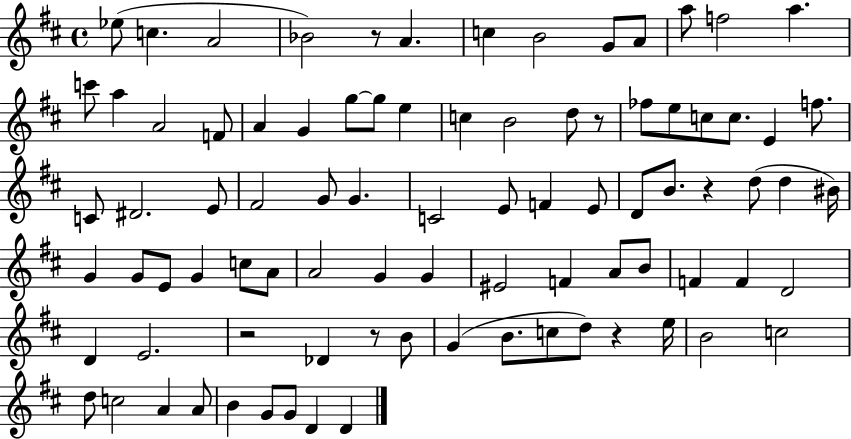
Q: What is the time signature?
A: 4/4